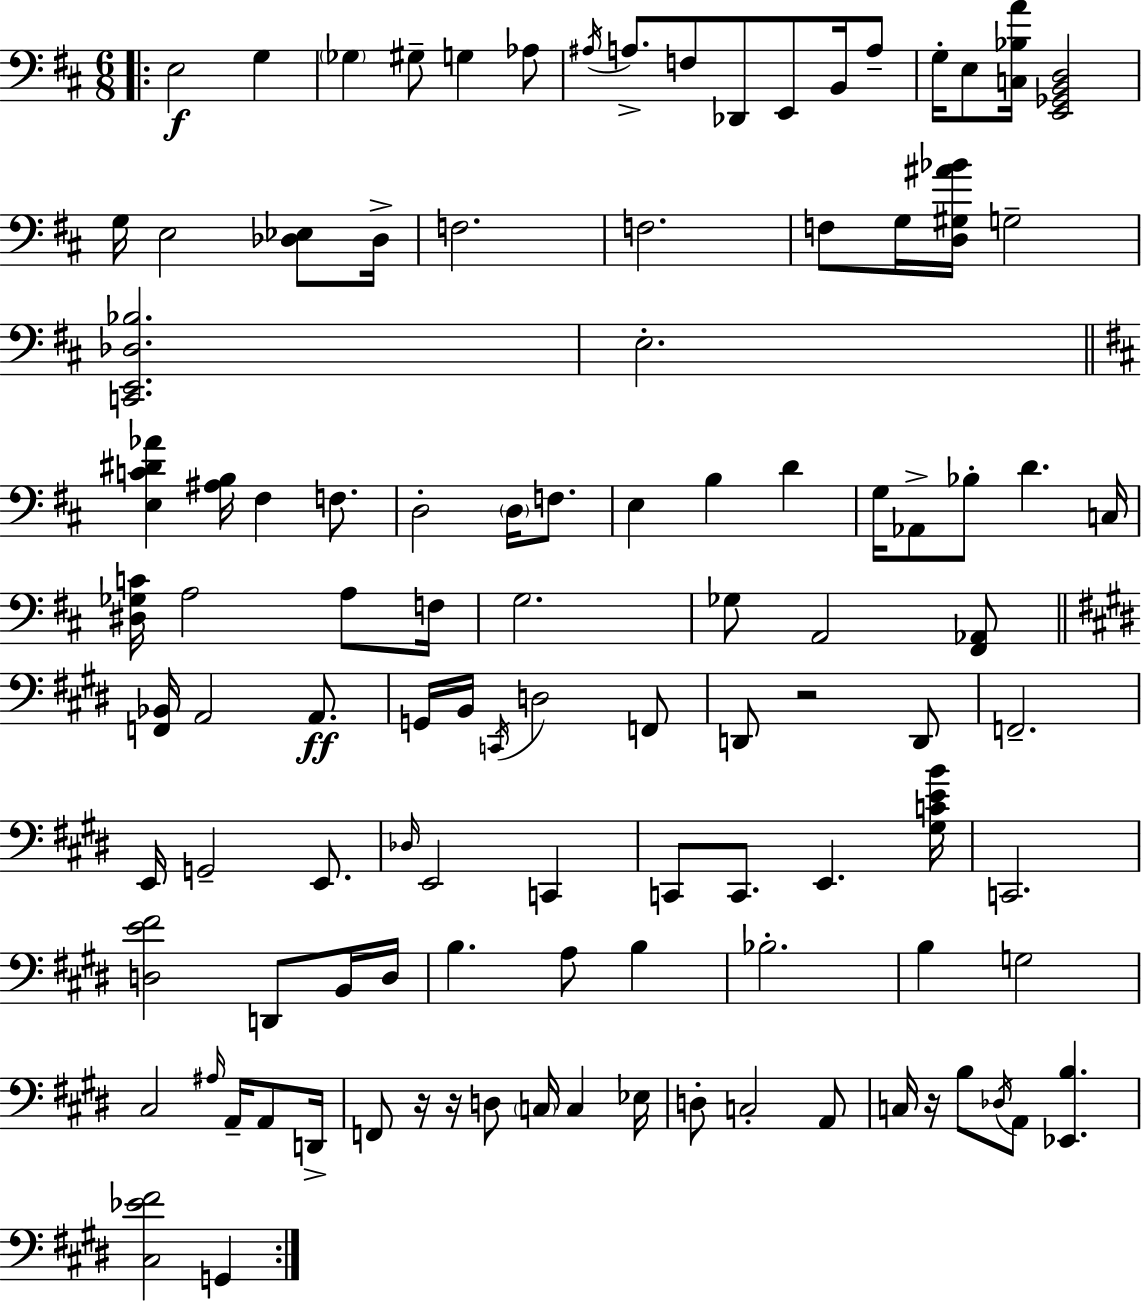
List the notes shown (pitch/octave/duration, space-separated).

E3/h G3/q Gb3/q G#3/e G3/q Ab3/e {A#3/s} A3/e. F3/e Db2/e E2/e B2/s A3/e G3/s E3/e [C3,Bb3,A4]/s [E2,Gb2,B2,D3]/h G3/s E3/h [Db3,Eb3]/e Db3/s F3/h. F3/h. F3/e G3/s [D3,G#3,A#4,Bb4]/s G3/h [C2,E2,Db3,Bb3]/h. E3/h. [E3,C4,D#4,Ab4]/q [A#3,B3]/s F#3/q F3/e. D3/h D3/s F3/e. E3/q B3/q D4/q G3/s Ab2/e Bb3/e D4/q. C3/s [D#3,Gb3,C4]/s A3/h A3/e F3/s G3/h. Gb3/e A2/h [F#2,Ab2]/e [F2,Bb2]/s A2/h A2/e. G2/s B2/s {C2/s} D3/h F2/e D2/e R/h D2/e F2/h. E2/s G2/h E2/e. {Db3/s} E2/h C2/q C2/e C2/e. E2/q. [G#3,C4,E4,B4]/s C2/h. [D3,E4,F#4]/h D2/e B2/s D3/s B3/q. A3/e B3/q Bb3/h. B3/q G3/h C#3/h {A#3/s} A2/s A2/e D2/s F2/e R/s R/s D3/e C3/s C3/q Eb3/s D3/e C3/h A2/e C3/s R/s B3/e {Db3/s} A2/e [Eb2,B3]/q. [C#3,Eb4,F#4]/h G2/q